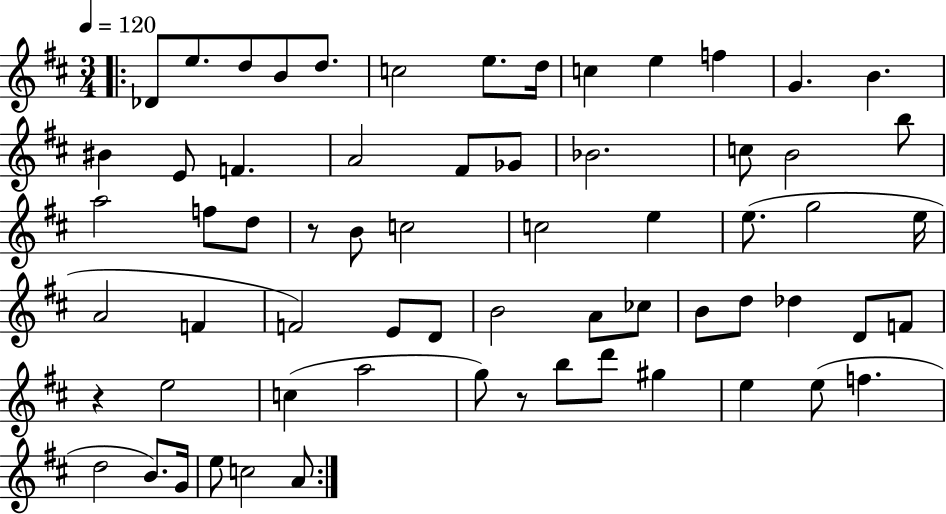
X:1
T:
M:3/4
L:1/8
Q:1/4=120
K:D
|: _D e3/2 =d B =d3/2 | =c4 e3/2 d/2 | =c2 e2 =f2 | G3 B3 |
^B2 E =F3 | A4 F _G | _B6 | =c B4 b |
a4 =f d | z B =c4 | =c4 e2 | (e3/2 g4 e/2 |
A4 =F2 | =F4) E D | B4 A _c | B d _d2 =D =F |
z2 e4 | (=c2 a4 | g) z b d' ^g2 | e2 (e =f3 |
d4 B3/2) G/2 | e =c4 A :|